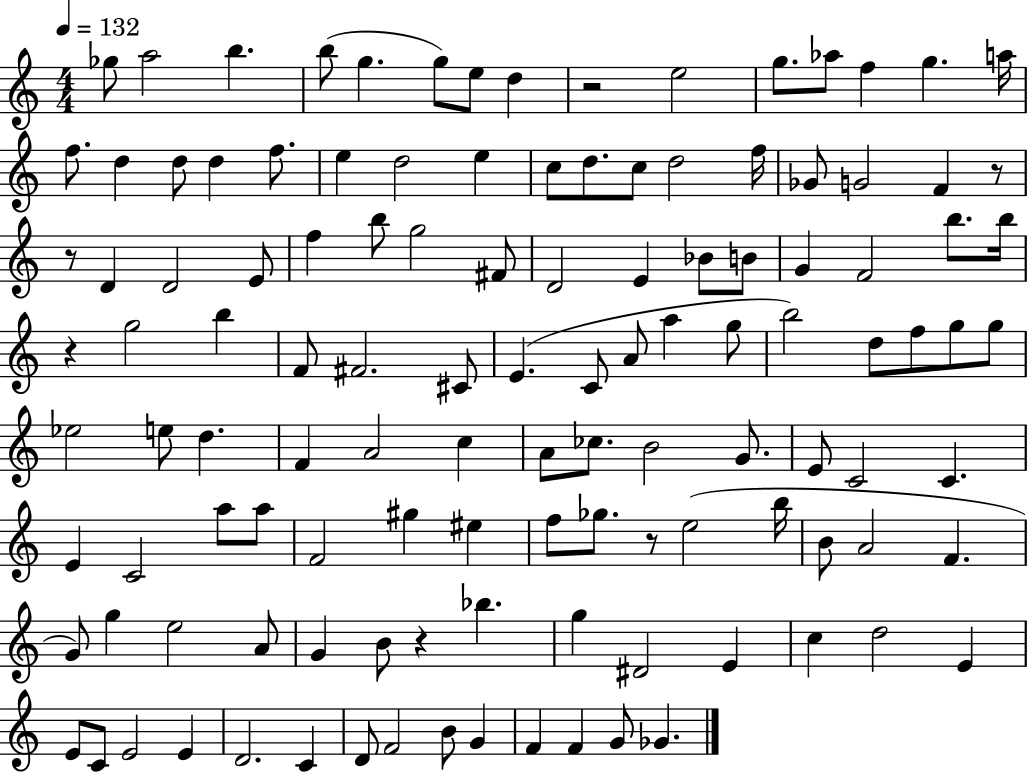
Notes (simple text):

Gb5/e A5/h B5/q. B5/e G5/q. G5/e E5/e D5/q R/h E5/h G5/e. Ab5/e F5/q G5/q. A5/s F5/e. D5/q D5/e D5/q F5/e. E5/q D5/h E5/q C5/e D5/e. C5/e D5/h F5/s Gb4/e G4/h F4/q R/e R/e D4/q D4/h E4/e F5/q B5/e G5/h F#4/e D4/h E4/q Bb4/e B4/e G4/q F4/h B5/e. B5/s R/q G5/h B5/q F4/e F#4/h. C#4/e E4/q. C4/e A4/e A5/q G5/e B5/h D5/e F5/e G5/e G5/e Eb5/h E5/e D5/q. F4/q A4/h C5/q A4/e Cb5/e. B4/h G4/e. E4/e C4/h C4/q. E4/q C4/h A5/e A5/e F4/h G#5/q E#5/q F5/e Gb5/e. R/e E5/h B5/s B4/e A4/h F4/q. G4/e G5/q E5/h A4/e G4/q B4/e R/q Bb5/q. G5/q D#4/h E4/q C5/q D5/h E4/q E4/e C4/e E4/h E4/q D4/h. C4/q D4/e F4/h B4/e G4/q F4/q F4/q G4/e Gb4/q.